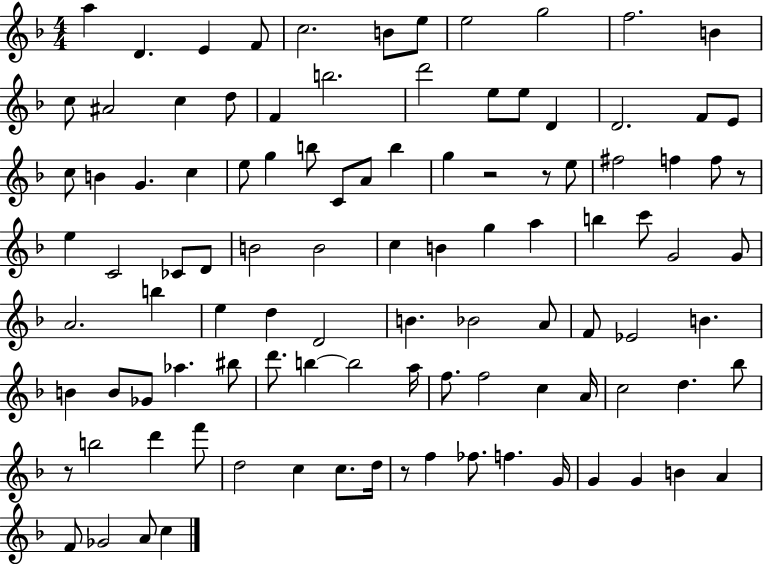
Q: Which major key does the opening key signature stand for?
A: F major